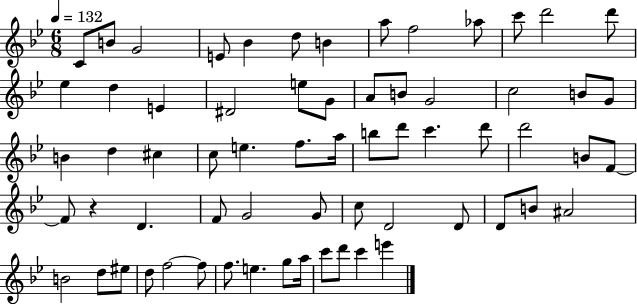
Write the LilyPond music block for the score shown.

{
  \clef treble
  \numericTimeSignature
  \time 6/8
  \key bes \major
  \tempo 4 = 132
  c'8 b'8 g'2 | e'8 bes'4 d''8 b'4 | a''8 f''2 aes''8 | c'''8 d'''2 d'''8 | \break ees''4 d''4 e'4 | dis'2 e''8 g'8 | a'8 b'8 g'2 | c''2 b'8 g'8 | \break b'4 d''4 cis''4 | c''8 e''4. f''8. a''16 | b''8 d'''8 c'''4. d'''8 | d'''2 b'8 f'8~ | \break f'8 r4 d'4. | f'8 g'2 g'8 | c''8 d'2 d'8 | d'8 b'8 ais'2 | \break b'2 d''8 eis''8 | d''8 f''2~ f''8 | f''8. e''4. g''8 a''16 | c'''8 d'''8 c'''4 e'''4 | \break \bar "|."
}